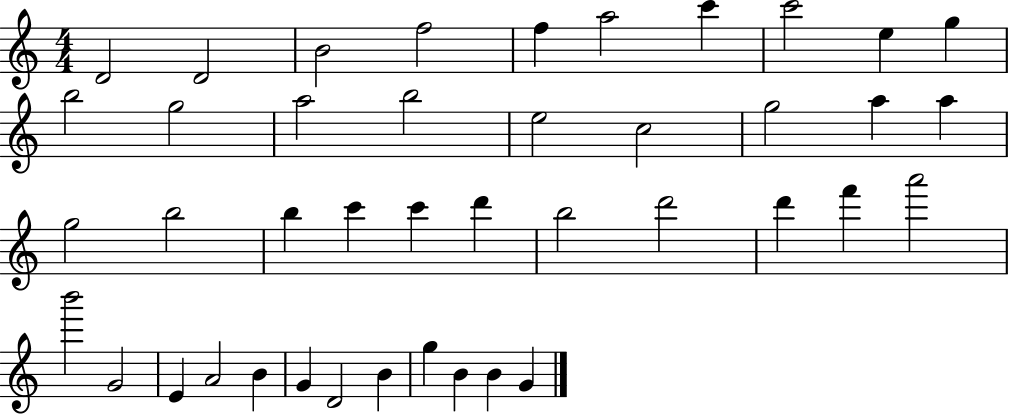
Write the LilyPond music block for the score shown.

{
  \clef treble
  \numericTimeSignature
  \time 4/4
  \key c \major
  d'2 d'2 | b'2 f''2 | f''4 a''2 c'''4 | c'''2 e''4 g''4 | \break b''2 g''2 | a''2 b''2 | e''2 c''2 | g''2 a''4 a''4 | \break g''2 b''2 | b''4 c'''4 c'''4 d'''4 | b''2 d'''2 | d'''4 f'''4 a'''2 | \break b'''2 g'2 | e'4 a'2 b'4 | g'4 d'2 b'4 | g''4 b'4 b'4 g'4 | \break \bar "|."
}